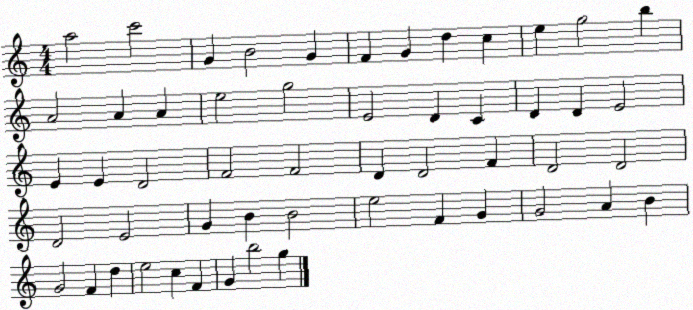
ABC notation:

X:1
T:
M:4/4
L:1/8
K:C
a4 c'4 | G2 B4 G2 | F2 G2 d2 c2 | e2 g4 b2 |
A4 A2 A2 | e4 g4 | E4 D2 C2 | D2 D2 E4 |
E2 E2 D4 | F4 F4 | D2 D4 F2 | D4 D4 |
D4 E4 | G2 B2 B4 | e4 F2 G2 | G4 A2 B2 |
G4 F2 d2 | e4 c2 F2 | G2 b4 g2 |]